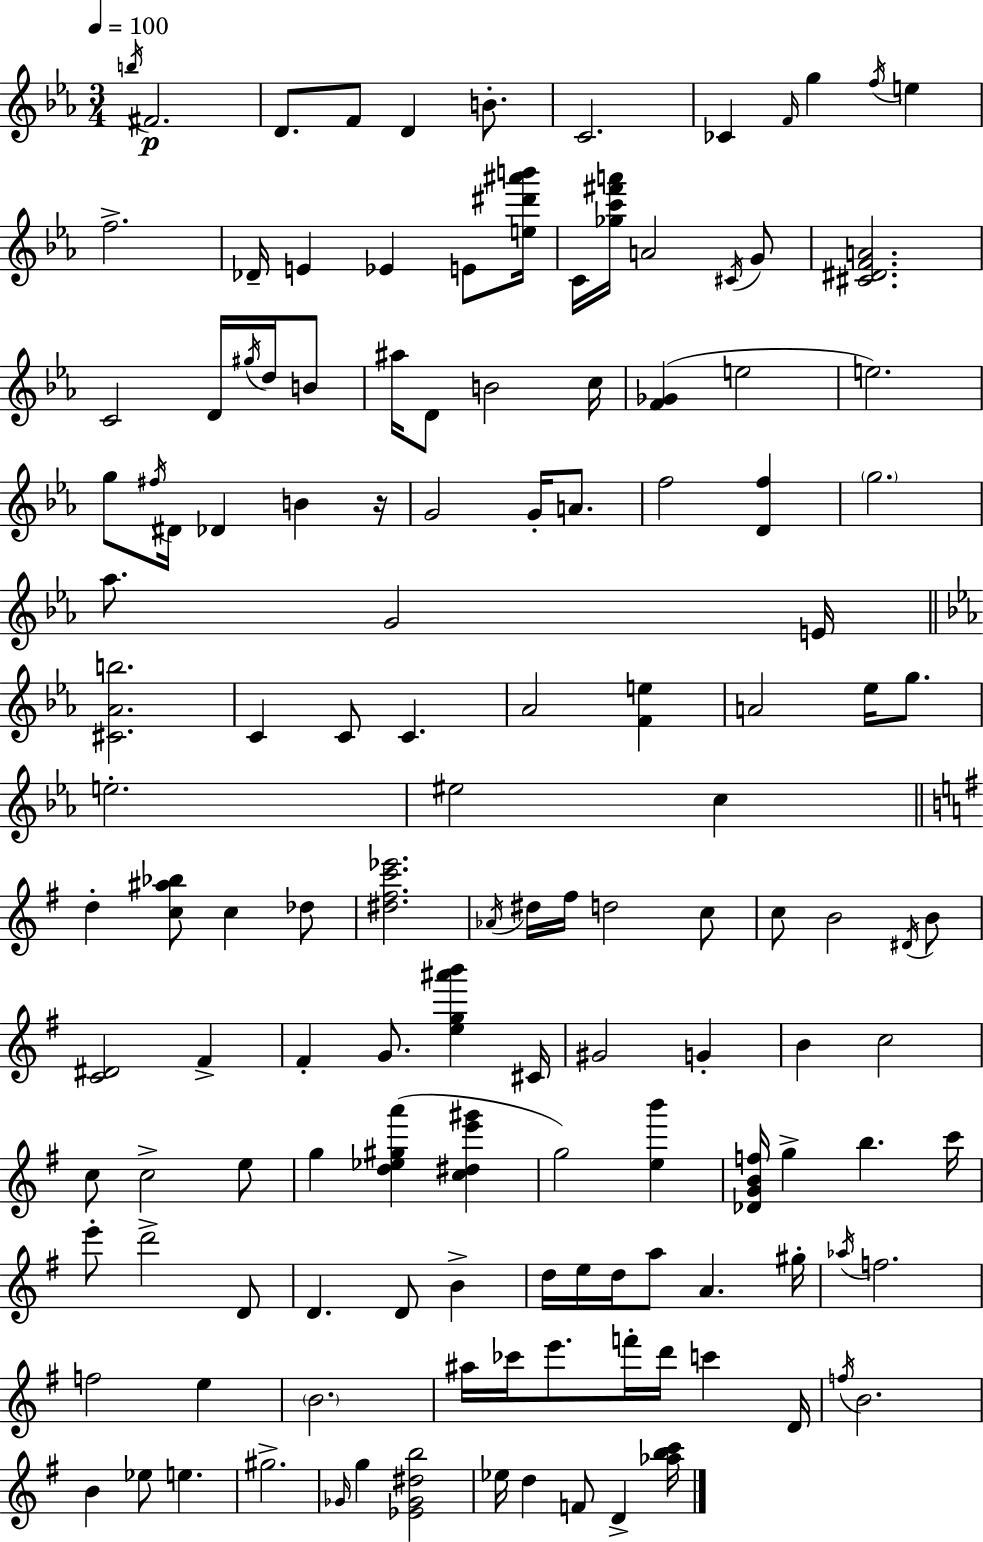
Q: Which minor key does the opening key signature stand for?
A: C minor